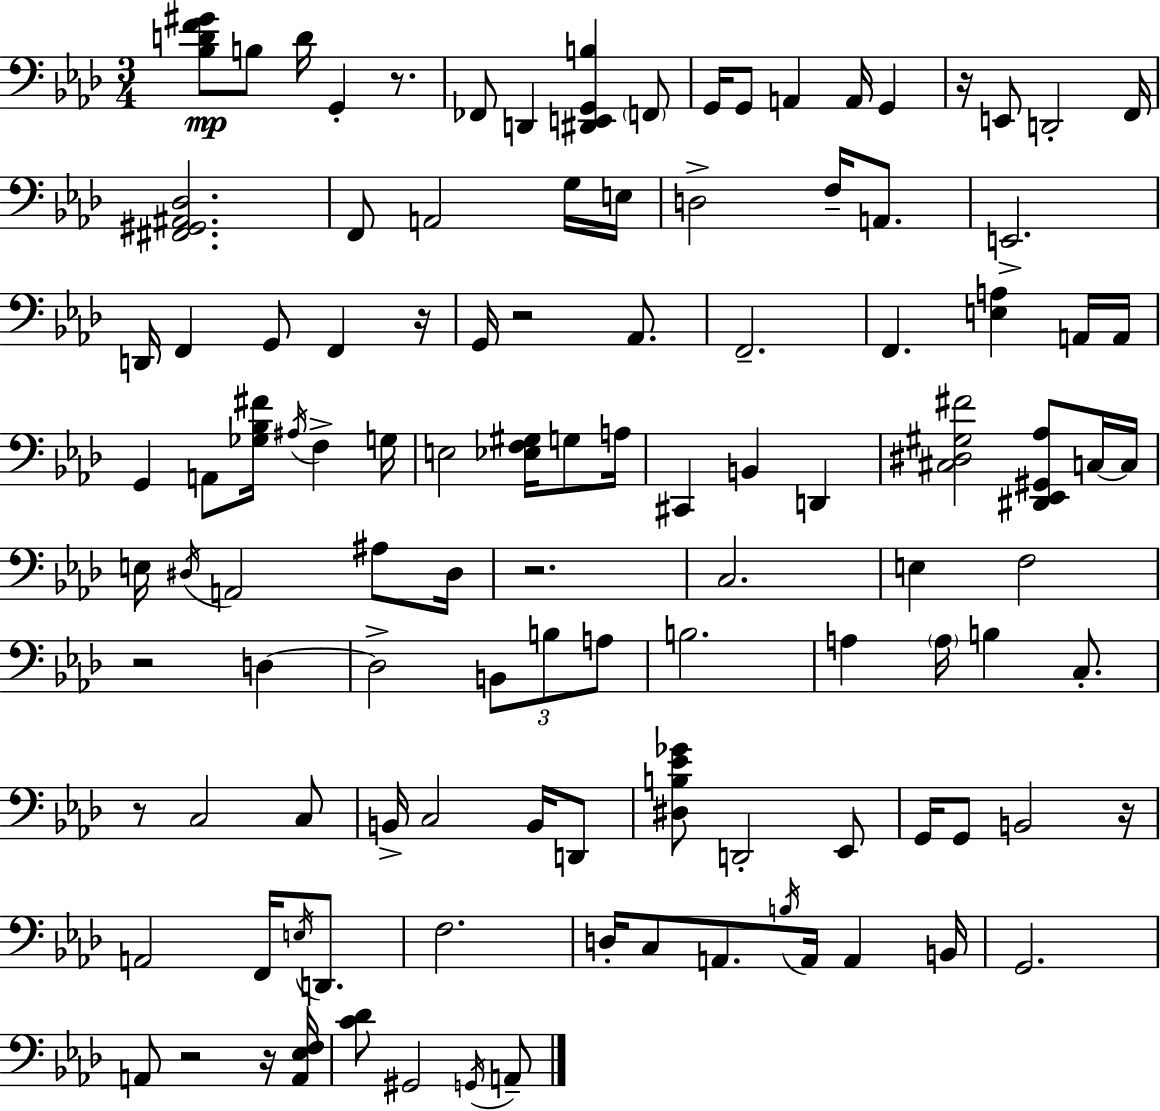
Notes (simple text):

[Bb3,D4,F4,G#4]/e B3/e D4/s G2/q R/e. Fb2/e D2/q [D#2,E2,G2,B3]/q F2/e G2/s G2/e A2/q A2/s G2/q R/s E2/e D2/h F2/s [F#2,G#2,A#2,Db3]/h. F2/e A2/h G3/s E3/s D3/h F3/s A2/e. E2/h. D2/s F2/q G2/e F2/q R/s G2/s R/h Ab2/e. F2/h. F2/q. [E3,A3]/q A2/s A2/s G2/q A2/e [Gb3,Bb3,F#4]/s {A#3/s} F3/q G3/s E3/h [Eb3,F3,G#3]/s G3/e A3/s C#2/q B2/q D2/q [C#3,D#3,G#3,F#4]/h [D#2,Eb2,G#2,Ab3]/e C3/s C3/s E3/s {D#3/s} A2/h A#3/e D#3/s R/h. C3/h. E3/q F3/h R/h D3/q D3/h 3(B2/e B3/e A3/e) B3/h. A3/q A3/s B3/q C3/e. R/e C3/h C3/e B2/s C3/h B2/s D2/e [D#3,B3,Eb4,Gb4]/e D2/h Eb2/e G2/s G2/e B2/h R/s A2/h F2/s {E3/s} D2/e. F3/h. D3/s C3/e A2/e. {B3/s} A2/s A2/q B2/s G2/h. A2/e R/h R/s [A2,Eb3,F3]/s [C4,Db4]/e G#2/h {G2/s} A2/e